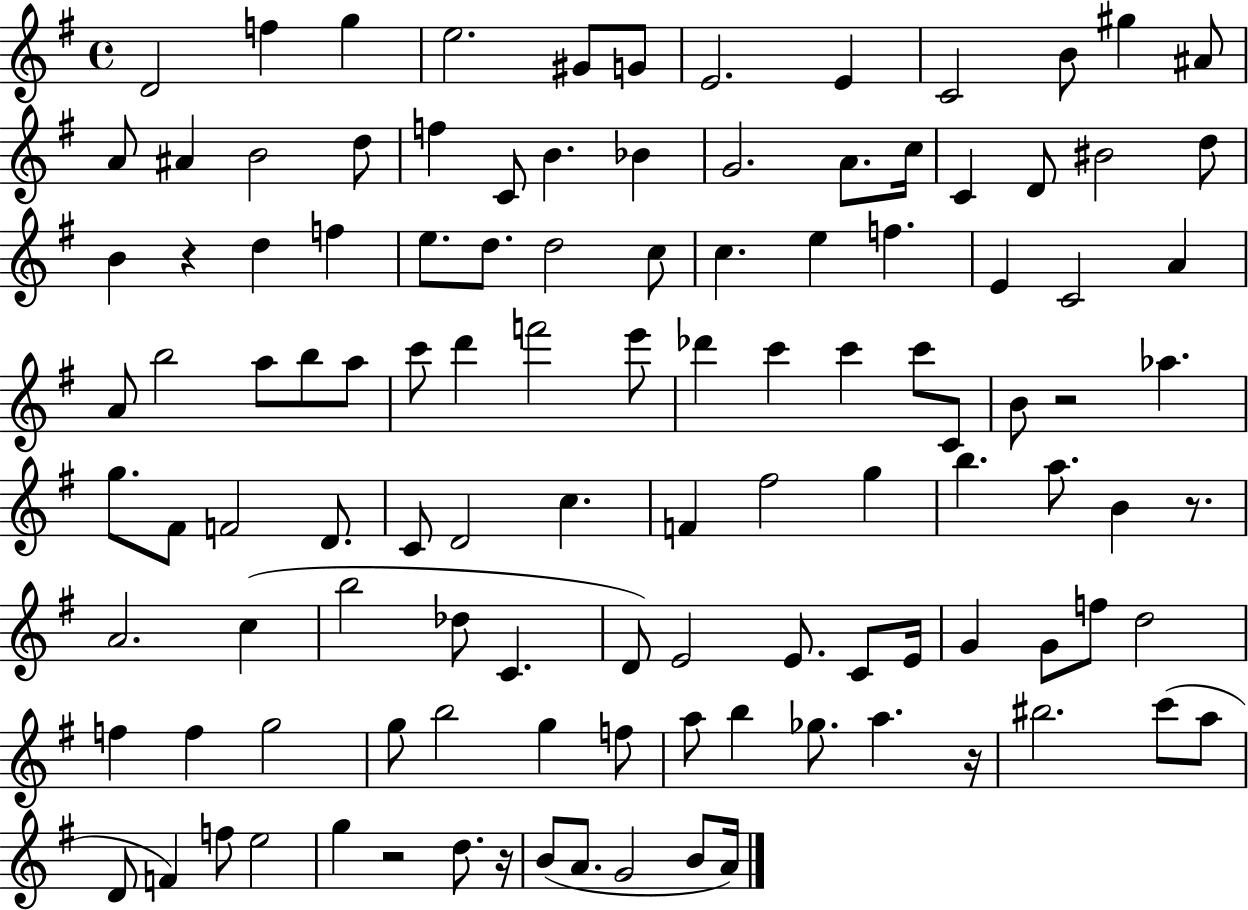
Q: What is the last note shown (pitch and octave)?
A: A4